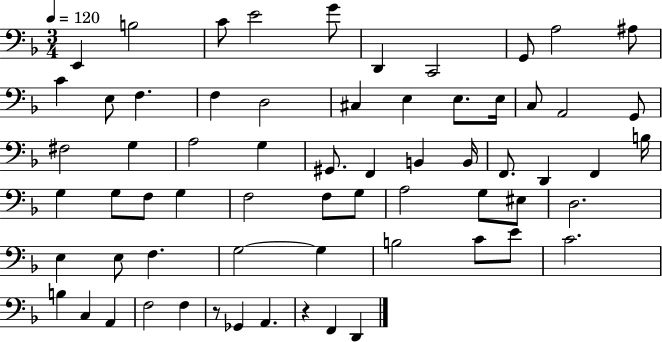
E2/q B3/h C4/e E4/h G4/e D2/q C2/h G2/e A3/h A#3/e C4/q E3/e F3/q. F3/q D3/h C#3/q E3/q E3/e. E3/s C3/e A2/h G2/e F#3/h G3/q A3/h G3/q G#2/e. F2/q B2/q B2/s F2/e. D2/q F2/q B3/s G3/q G3/e F3/e G3/q F3/h F3/e G3/e A3/h G3/e E#3/e D3/h. E3/q E3/e F3/q. G3/h G3/q B3/h C4/e E4/e C4/h. B3/q C3/q A2/q F3/h F3/q R/e Gb2/q A2/q. R/q F2/q D2/q